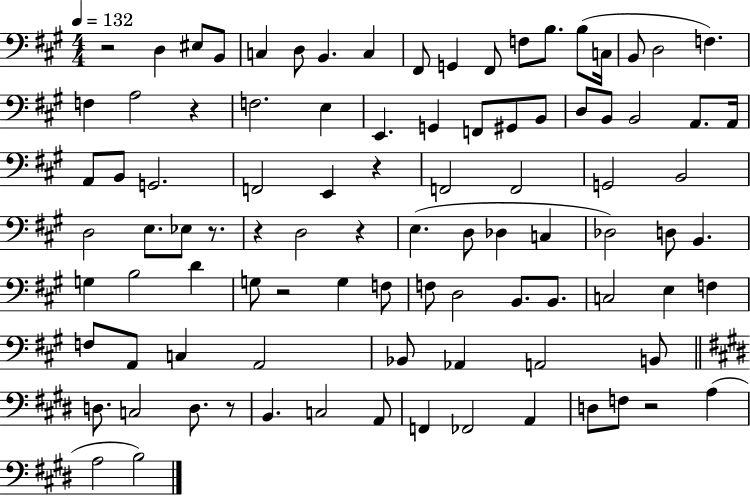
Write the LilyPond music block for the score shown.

{
  \clef bass
  \numericTimeSignature
  \time 4/4
  \key a \major
  \tempo 4 = 132
  r2 d4 eis8 b,8 | c4 d8 b,4. c4 | fis,8 g,4 fis,8 f8 b8. b8( c16 | b,8 d2 f4.) | \break f4 a2 r4 | f2. e4 | e,4. g,4 f,8 gis,8 b,8 | d8 b,8 b,2 a,8. a,16 | \break a,8 b,8 g,2. | f,2 e,4 r4 | f,2 f,2 | g,2 b,2 | \break d2 e8. ees8 r8. | r4 d2 r4 | e4.( d8 des4 c4 | des2) d8 b,4. | \break g4 b2 d'4 | g8 r2 g4 f8 | f8 d2 b,8. b,8. | c2 e4 f4 | \break f8 a,8 c4 a,2 | bes,8 aes,4 a,2 b,8 | \bar "||" \break \key e \major d8. c2 d8. r8 | b,4. c2 a,8 | f,4 fes,2 a,4 | d8 f8 r2 a4( | \break a2 b2) | \bar "|."
}